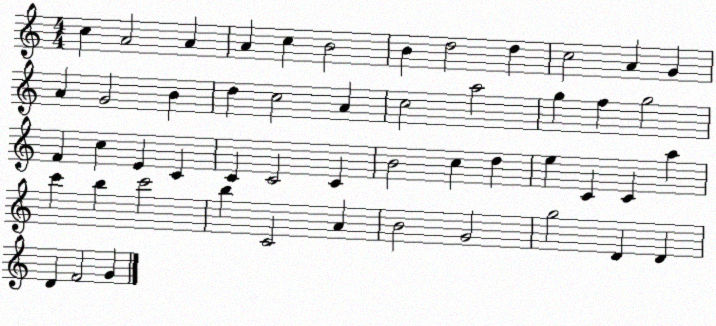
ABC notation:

X:1
T:
M:4/4
L:1/8
K:C
c2 A4 A2 | A2 c2 B4 | B2 d4 d2 | c4 A2 G2 |
A2 G4 B2 | d2 c4 A2 | c4 a4 | g2 f2 g4 |
F2 c2 E2 C2 | C2 C4 C2 | B4 c2 d2 | e2 C2 C2 a2 |
c'2 b2 c'4 | b2 C4 A2 | B4 G4 | g4 D2 D2 |
D2 F4 G2 |]